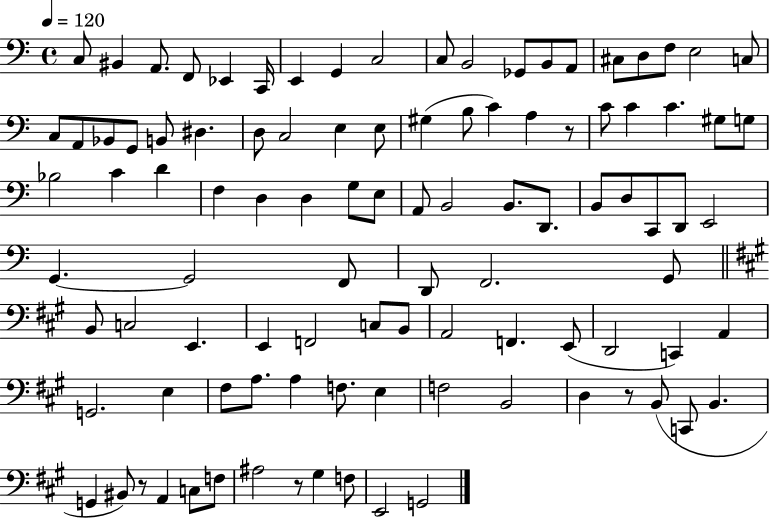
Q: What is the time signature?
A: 4/4